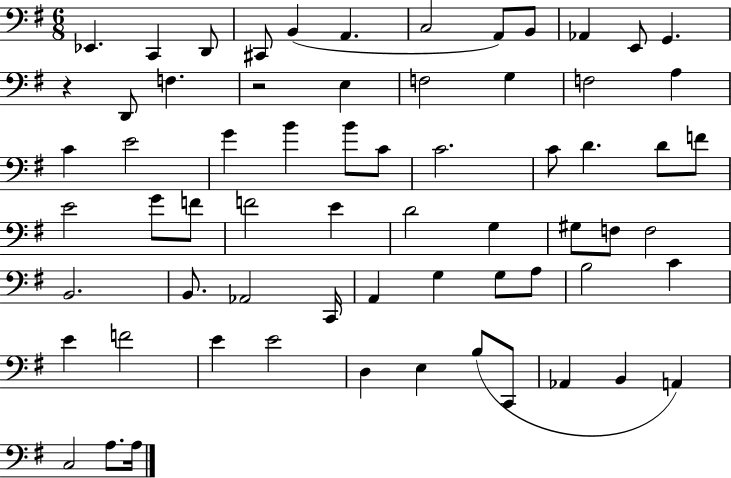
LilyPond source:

{
  \clef bass
  \numericTimeSignature
  \time 6/8
  \key g \major
  ees,4. c,4 d,8 | cis,8 b,4( a,4. | c2 a,8) b,8 | aes,4 e,8 g,4. | \break r4 d,8 f4. | r2 e4 | f2 g4 | f2 a4 | \break c'4 e'2 | g'4 b'4 b'8 c'8 | c'2. | c'8 d'4. d'8 f'8 | \break e'2 g'8 f'8 | f'2 e'4 | d'2 g4 | gis8 f8 f2 | \break b,2. | b,8. aes,2 c,16 | a,4 g4 g8 a8 | b2 c'4 | \break e'4 f'2 | e'4 e'2 | d4 e4 b8( c,8 | aes,4 b,4 a,4) | \break c2 a8. a16 | \bar "|."
}